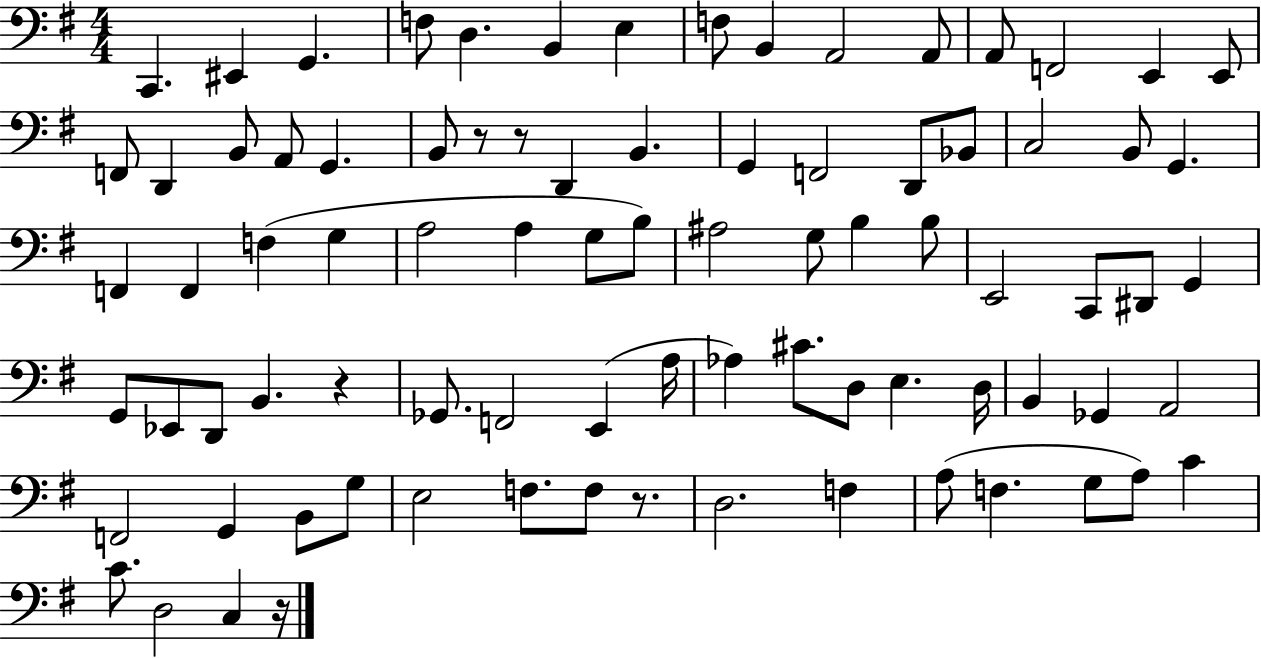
X:1
T:
M:4/4
L:1/8
K:G clef=bass
C,,3 ^E,,2 G,,3 | =F, D,3 B,,2 E,2 | =F, B,,2 A,,4 A,, | A,, =F,,4 E,,2 E,, |
=F,, D,,2 B,, A,, G,,3 | B,, z z D,,2 B,,3 | G,,2 =F,,4 D,, _B,, | C,4 B,, G,,3 |
=F,,2 =F,,2 (=F,2 G,2 | A,4 A,2 G, B,) | ^A,4 G, B,2 B, | E,,4 C,, ^D,, G,,2 |
G,, _E,, D,, B,,3 z2 | _G,,3/2 =F,,4 (E,,2 A,/2 | _A,2) ^C3/2 D, E,3 D,/2 | B,,2 _G,,2 A,,4 |
=F,,4 G,,2 B,, G, | E,4 =F,3/2 =F, z3/2 | D,6 =F,2 | (A, =F,3 G, A,) C2 |
C3/2 D,4 C,2 z/2 |]